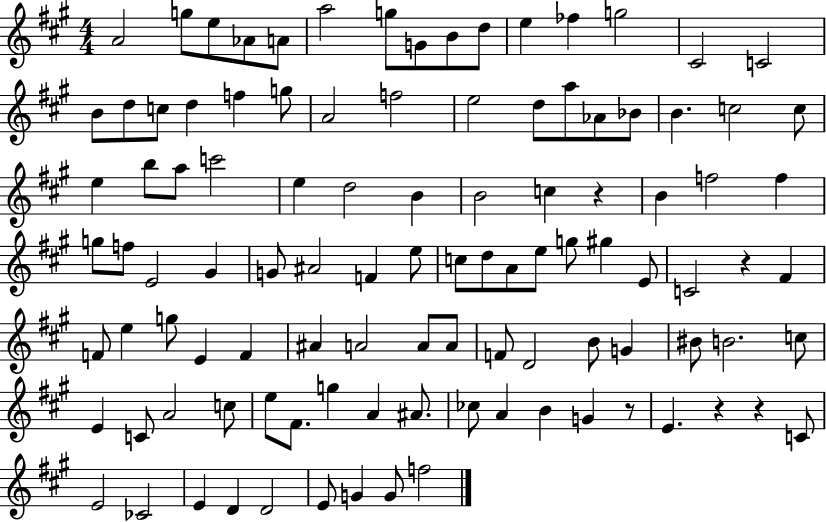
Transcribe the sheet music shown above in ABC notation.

X:1
T:
M:4/4
L:1/8
K:A
A4 =g e _A =A | a4 =g =G B d | e2 _f2 =g4 | C4 =C4 |
B d =c d2 =f2 =g | A4 =f4 | e4 d a _A _B | B3 =c4 =c |
e2 b a =c'4 | e2 d4 B2 | B4 =c2 z2 | B2 =f4 =f2 |
=g =f E4 ^G2 | =G ^A4 =F2 e | =c d A e =g ^g2 E | =C4 z2 F2 |
=F e2 =g E2 =F2 | ^A2 =A4 =A =A | =F D4 B =G2 | ^B =B6 =c |
E2 =C A4 =c | e F3/2 =g2 A2 ^A3/2 | _c A2 B2 =G2 z | E3 z2 z2 =C |
E4 _C4 | E2 D2 D4 | E =G2 =G =f4 |]